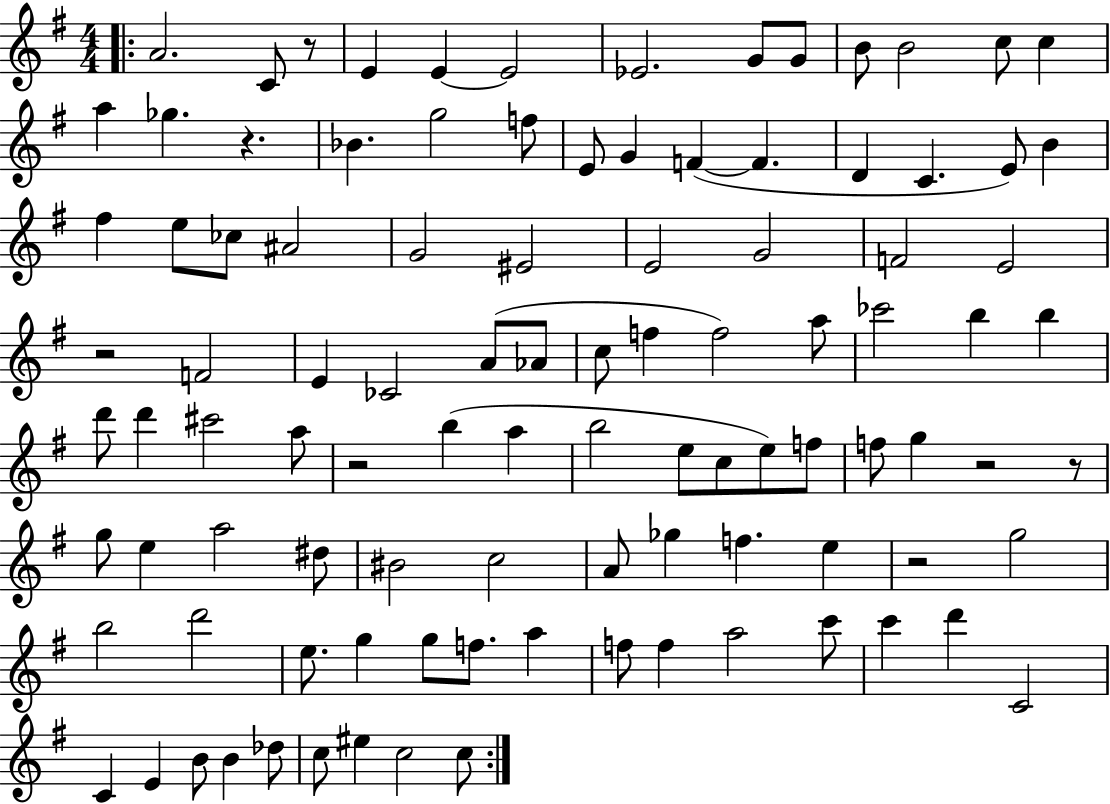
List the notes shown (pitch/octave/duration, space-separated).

A4/h. C4/e R/e E4/q E4/q E4/h Eb4/h. G4/e G4/e B4/e B4/h C5/e C5/q A5/q Gb5/q. R/q. Bb4/q. G5/h F5/e E4/e G4/q F4/q F4/q. D4/q C4/q. E4/e B4/q F#5/q E5/e Cb5/e A#4/h G4/h E#4/h E4/h G4/h F4/h E4/h R/h F4/h E4/q Cb4/h A4/e Ab4/e C5/e F5/q F5/h A5/e Cb6/h B5/q B5/q D6/e D6/q C#6/h A5/e R/h B5/q A5/q B5/h E5/e C5/e E5/e F5/e F5/e G5/q R/h R/e G5/e E5/q A5/h D#5/e B#4/h C5/h A4/e Gb5/q F5/q. E5/q R/h G5/h B5/h D6/h E5/e. G5/q G5/e F5/e. A5/q F5/e F5/q A5/h C6/e C6/q D6/q C4/h C4/q E4/q B4/e B4/q Db5/e C5/e E#5/q C5/h C5/e